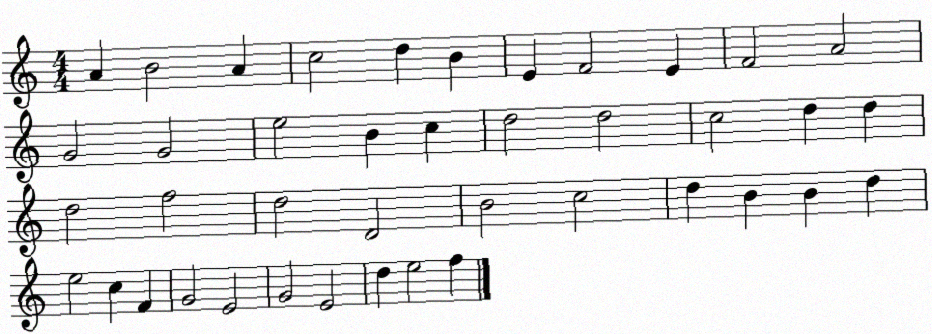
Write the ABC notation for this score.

X:1
T:
M:4/4
L:1/8
K:C
A2 B4 A2 | c4 d2 B2 | E2 F4 E2 | F4 A4 |
G4 G4 | e4 B2 c2 | d4 d4 | c4 d2 d2 |
d4 f4 | d4 D4 | B4 c4 | d2 B2 B2 d2 |
e4 c2 F2 | G4 E4 | G4 E4 | d2 e4 f2 |]